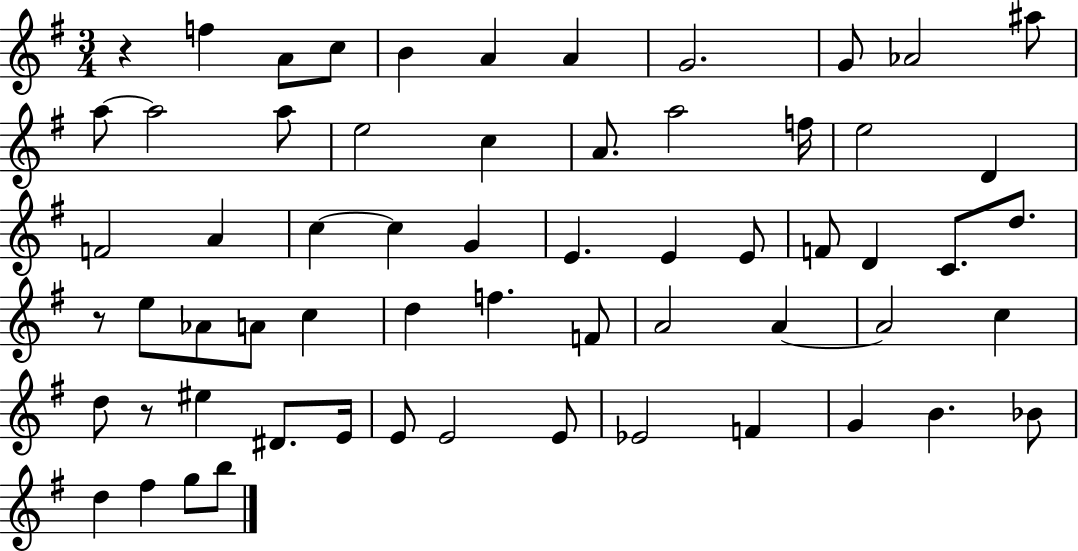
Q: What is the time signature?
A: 3/4